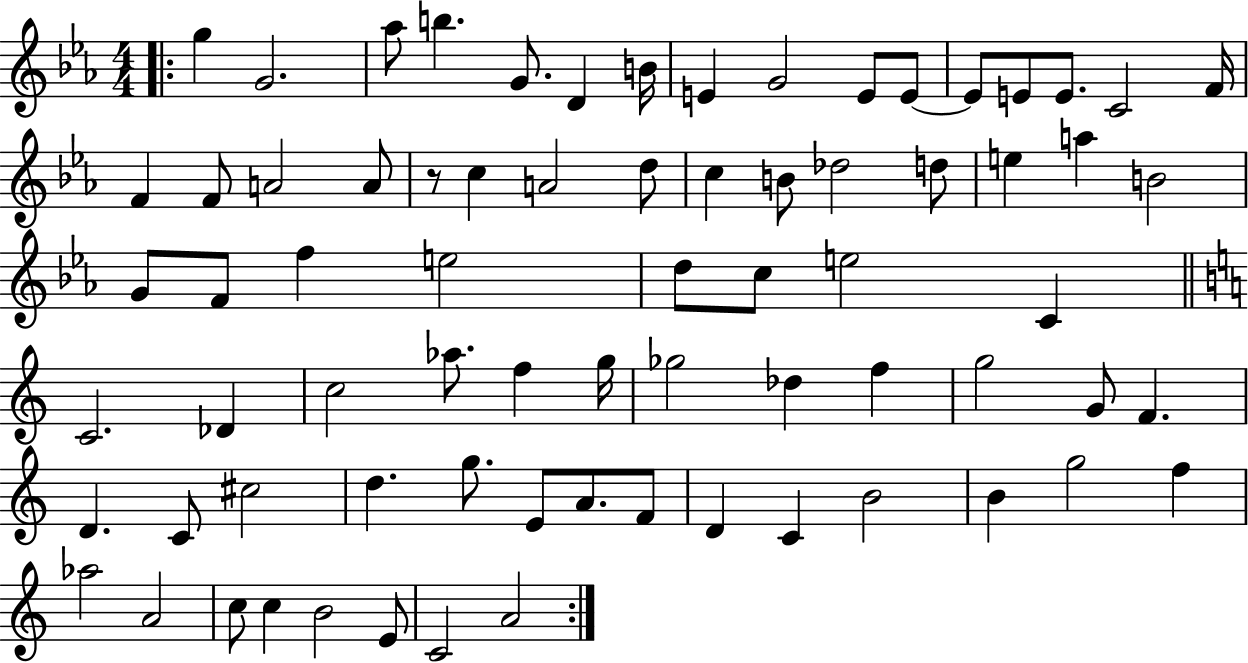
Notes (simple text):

G5/q G4/h. Ab5/e B5/q. G4/e. D4/q B4/s E4/q G4/h E4/e E4/e E4/e E4/e E4/e. C4/h F4/s F4/q F4/e A4/h A4/e R/e C5/q A4/h D5/e C5/q B4/e Db5/h D5/e E5/q A5/q B4/h G4/e F4/e F5/q E5/h D5/e C5/e E5/h C4/q C4/h. Db4/q C5/h Ab5/e. F5/q G5/s Gb5/h Db5/q F5/q G5/h G4/e F4/q. D4/q. C4/e C#5/h D5/q. G5/e. E4/e A4/e. F4/e D4/q C4/q B4/h B4/q G5/h F5/q Ab5/h A4/h C5/e C5/q B4/h E4/e C4/h A4/h